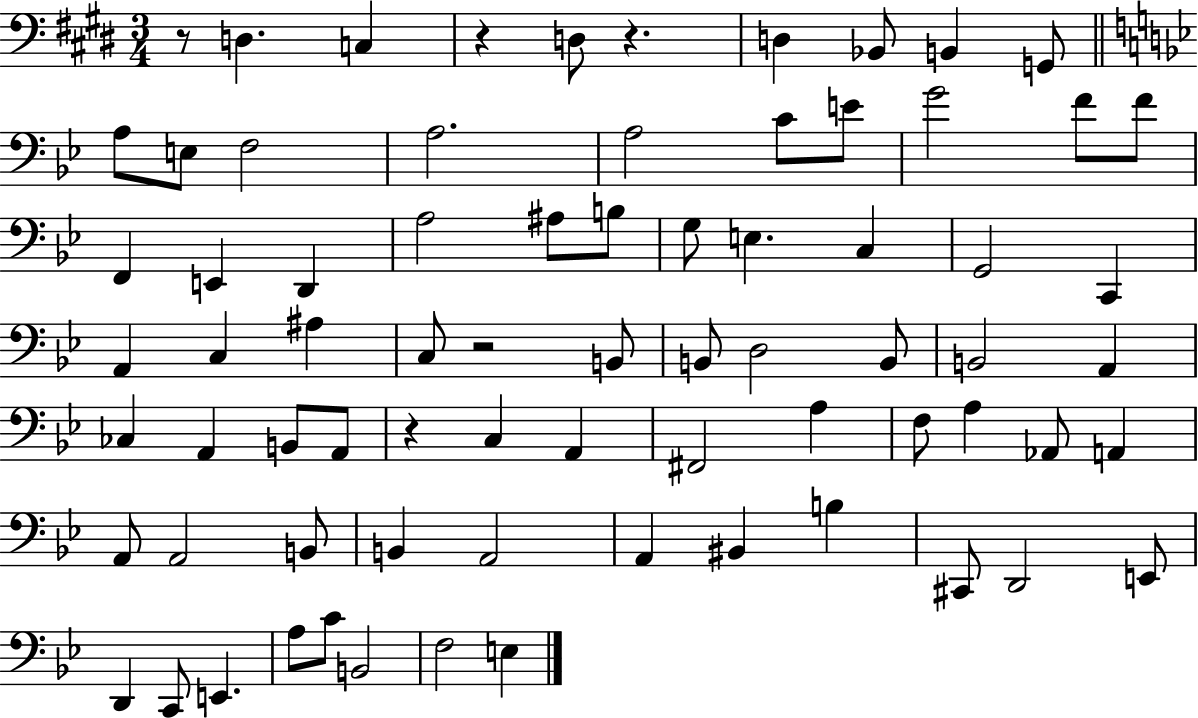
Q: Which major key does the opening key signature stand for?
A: E major